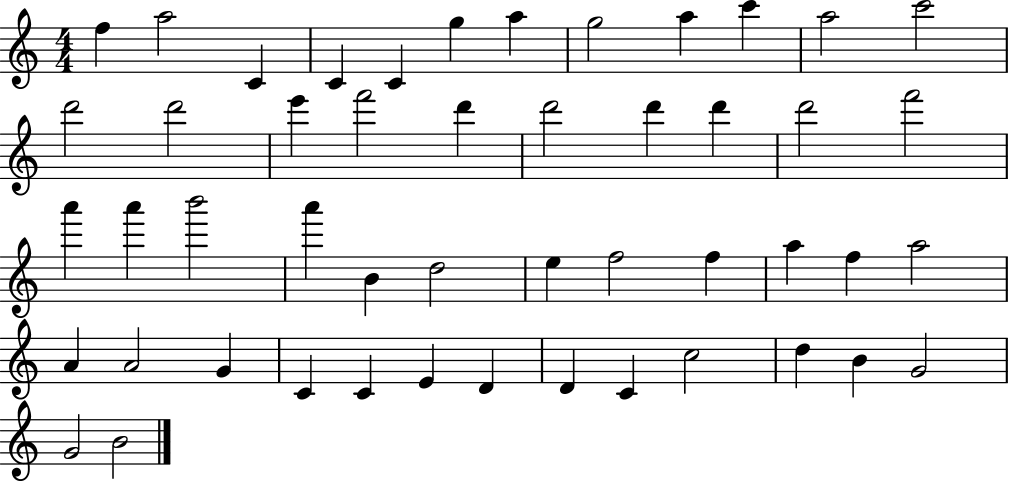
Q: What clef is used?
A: treble